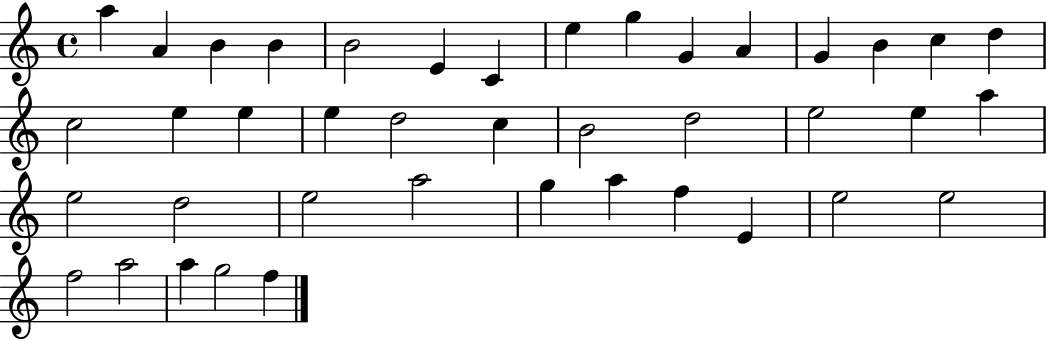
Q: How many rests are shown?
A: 0